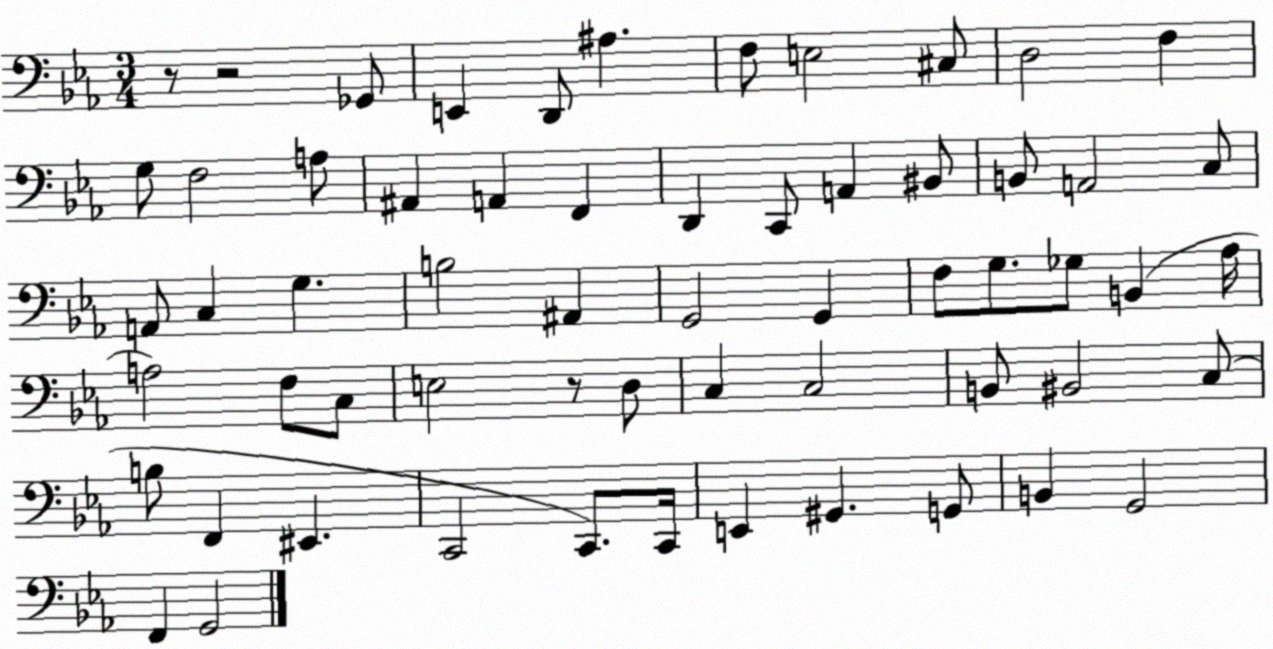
X:1
T:
M:3/4
L:1/8
K:Eb clef=bass
z z4 _G,, | =E,,2 D,, ^A,3 | F, =E,4 ^C, | D,4 F,2 |
G, F,4 =A, | ^A,,2 =A,,2 F,,2 | D,,2 C,, =A,,2 ^B,, | =B,, =A,,4 C, |
=A,, C,2 G,3 | =B,4 ^A,,2 | G,,4 G,,2 | F, G,3/2 _G, (=B,,2 A,/2 |
=A,4) F, C, | =E,4 z D, | C,2 C,4 | =B,, ^B,,4 (C, |
=B, F,,2 ^E,,3 | C,,4 C,,3/2) C,,/2 | =E,,2 ^G,,3 =G,, | =B,,2 G,,4 |
F,,2 G,,4 |]